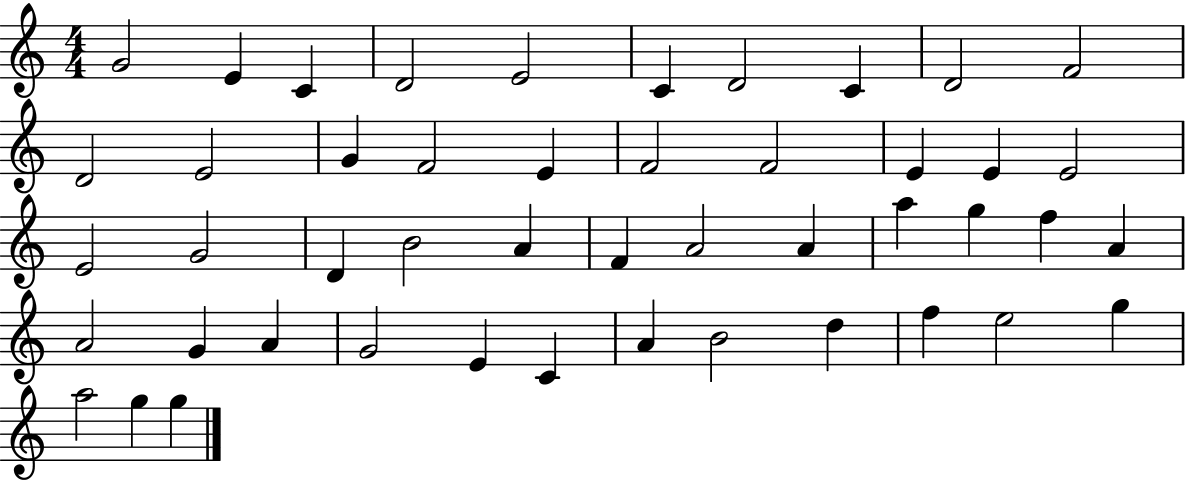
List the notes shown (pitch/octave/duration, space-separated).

G4/h E4/q C4/q D4/h E4/h C4/q D4/h C4/q D4/h F4/h D4/h E4/h G4/q F4/h E4/q F4/h F4/h E4/q E4/q E4/h E4/h G4/h D4/q B4/h A4/q F4/q A4/h A4/q A5/q G5/q F5/q A4/q A4/h G4/q A4/q G4/h E4/q C4/q A4/q B4/h D5/q F5/q E5/h G5/q A5/h G5/q G5/q